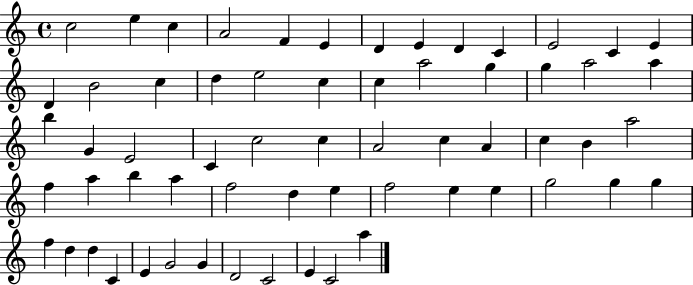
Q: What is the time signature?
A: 4/4